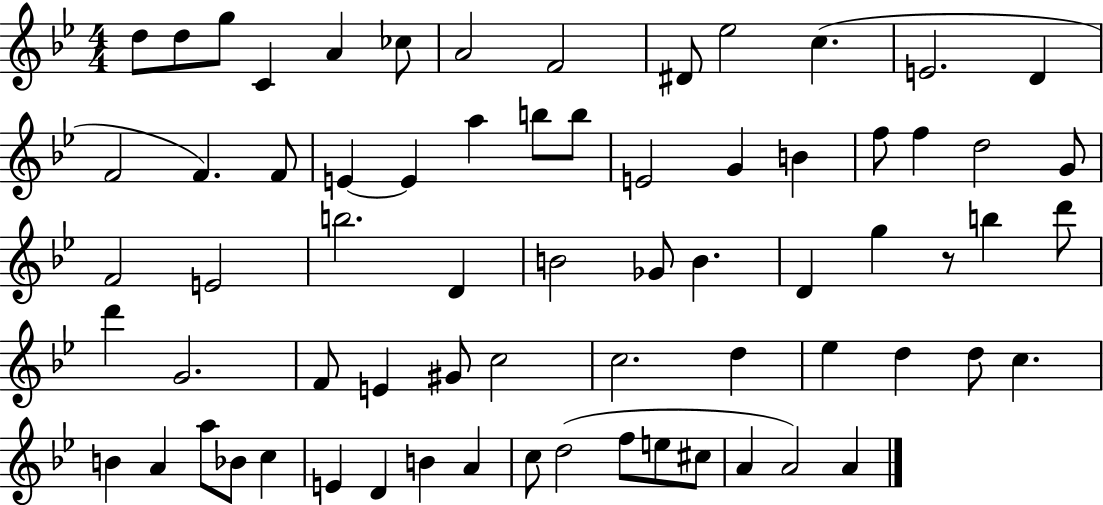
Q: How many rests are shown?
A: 1